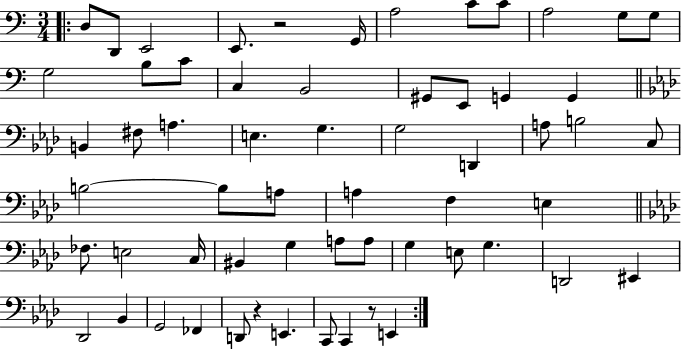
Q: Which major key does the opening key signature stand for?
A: C major